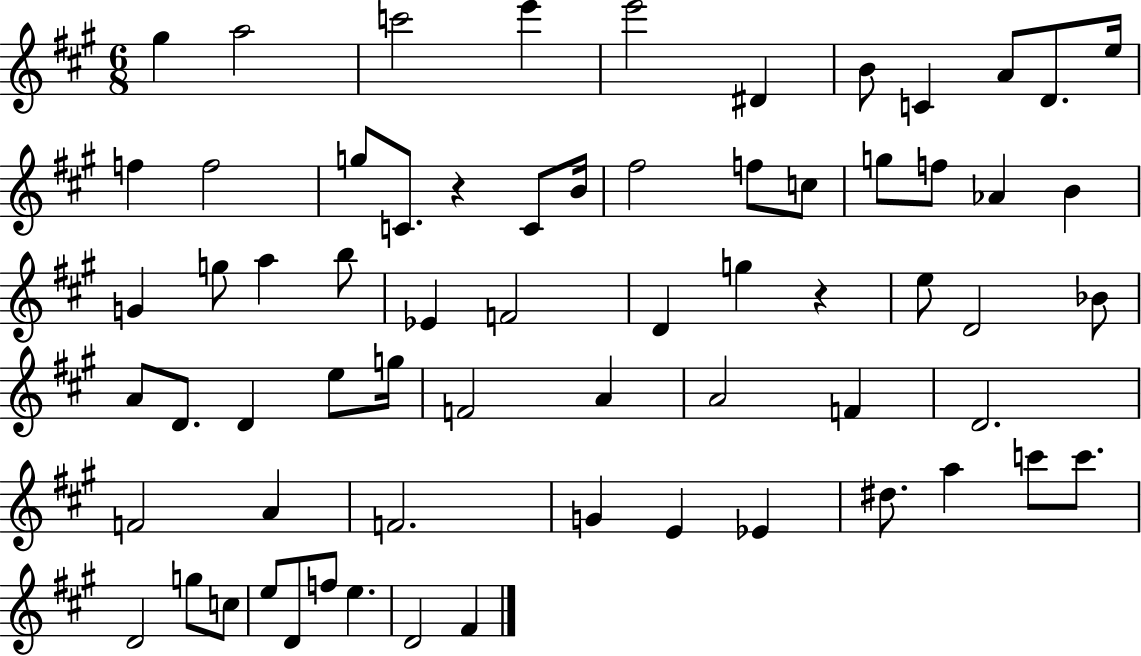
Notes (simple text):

G#5/q A5/h C6/h E6/q E6/h D#4/q B4/e C4/q A4/e D4/e. E5/s F5/q F5/h G5/e C4/e. R/q C4/e B4/s F#5/h F5/e C5/e G5/e F5/e Ab4/q B4/q G4/q G5/e A5/q B5/e Eb4/q F4/h D4/q G5/q R/q E5/e D4/h Bb4/e A4/e D4/e. D4/q E5/e G5/s F4/h A4/q A4/h F4/q D4/h. F4/h A4/q F4/h. G4/q E4/q Eb4/q D#5/e. A5/q C6/e C6/e. D4/h G5/e C5/e E5/e D4/e F5/e E5/q. D4/h F#4/q